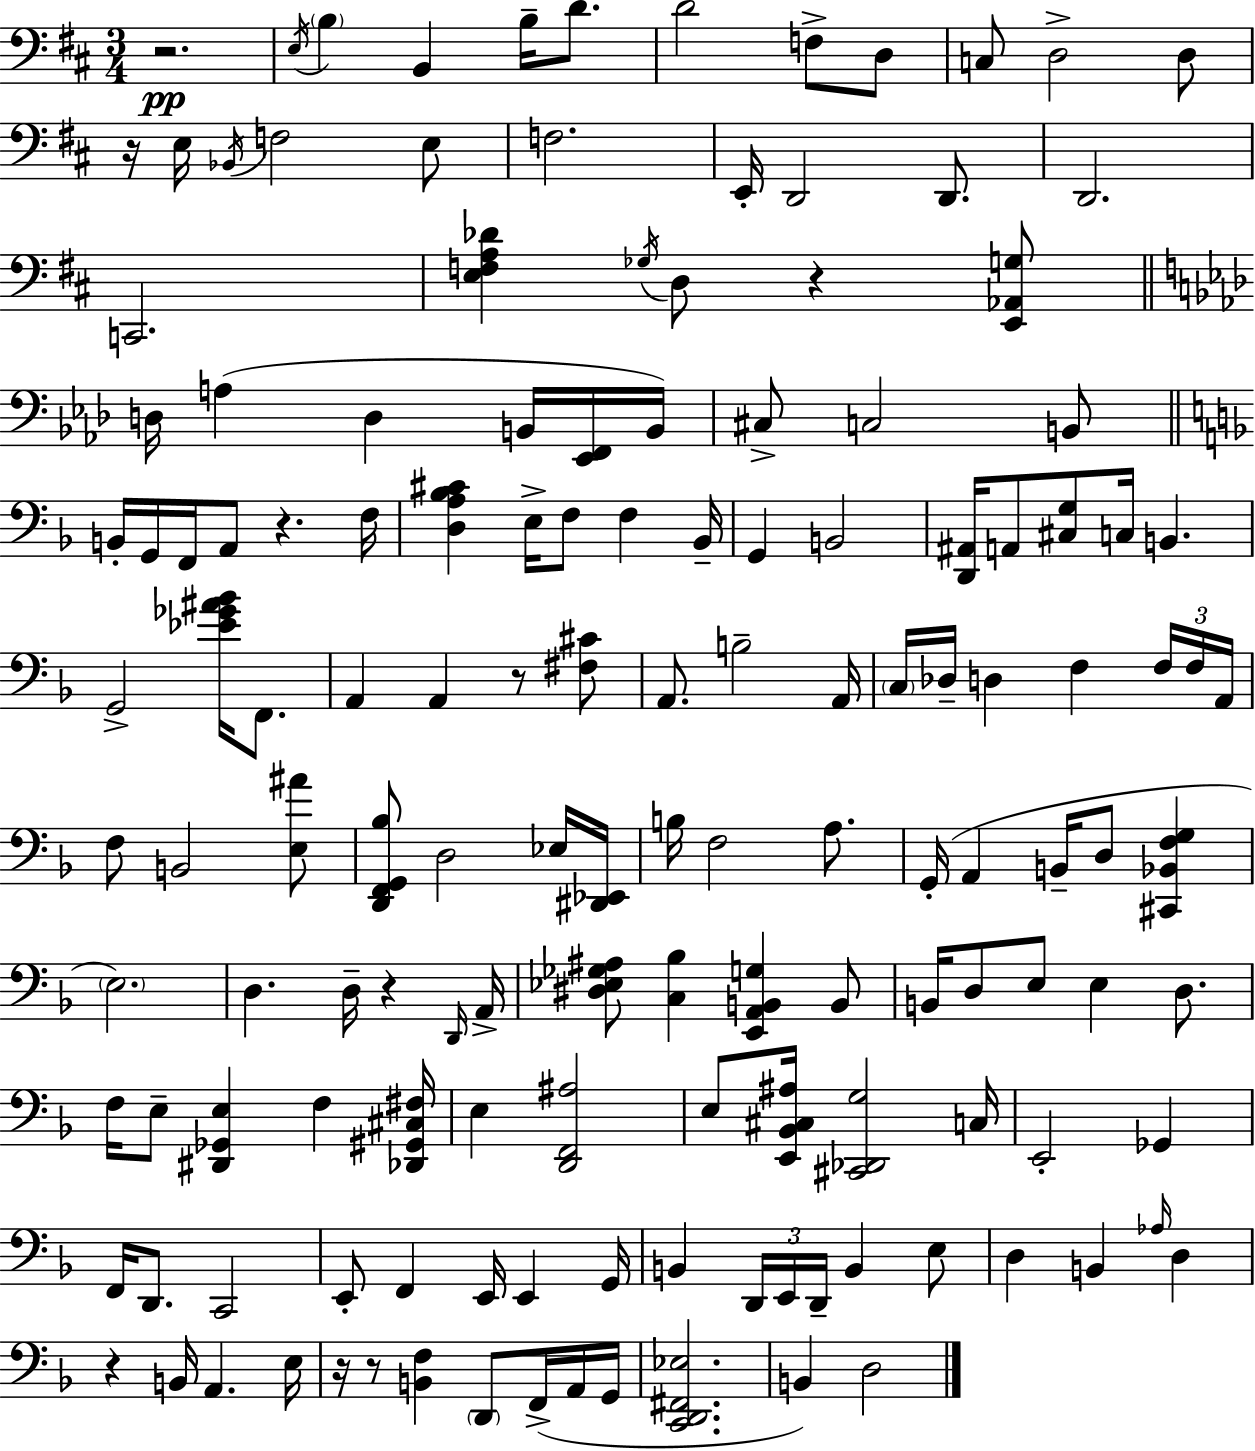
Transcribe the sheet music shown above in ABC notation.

X:1
T:
M:3/4
L:1/8
K:D clef=bass
!pp!z6 | {/E,/2} B,2 B,,2 !tenuto!B,/2 D3/2 | D4 !accent!=F, D, | =C, !accent!D,4 D, |
z/2 E,/2 {/_B,,/2} =F,4 E, | =F,6 | .E,,/2 D,,4 D,,3/2 | D,,6 |
=C,,6 | [E,=F,A,_D]2 {/_G,/2} =D, z2 [E,,_A,,=G,] ||
K:Ab clef=bass
=D,/2 (=A,2 =D,2 =B,,/2 [E,,F,,]/2 =B,,/2) | !accent!^C, =C,4 =B,, ||
K:F clef=bass
.=B,,/2 G,,/2 F,,/2 A,, z3 F,/2 | [D,A,B,^C]2 !accent!E,/2 F, F,2 !tenuto!B,,/2 | G,,2 =B,,4 | [D,,^A,,]/2 =A,, [^C,G,] =C,/2 =B,,3 |
!accent!G,,4 [_E_G^AB]/2 F,,3/2 | A,,2 A,,2 z [^F,^C] | A,,3/2 !tenuto!=B,4 A,,/2 | C,/2 !tenuto!_D,/2 =D,2 F,2 (3F,/2 F,/2 A,,/2 |
F, =B,,4 [E,^A] | [D,,F,,G,,B,] D,4 _E,/2 [^D,,_E,,]/2 | =B,/2 F,4 A,3/2 | (.G,,/2 A,,2 !tenuto!=B,,/2 D, [^C,,_B,,F,G,]2 |
E,6) | D,3 !tenuto!D,/2 z2 {D,,/2} !accent!A,,/2 | [^D,_E,_G,^A,] [C,B,]2 [=E,,=A,,=B,,=G,]2 =B,, | =B,,/2 D, E, E,2 D,3/2 |
F,/2 !tenuto!E, [^D,,_G,,E,]2 F,2 [_D,,^G,,^C,^F,]/2 | E,2 [D,,F,,^A,]4 | E, [E,,B,,^C,^A,]/2 [^C,,_D,,G,]4 =C,/2 | .E,,4 _G,,2 |
F,,/2 D,,3/2 C,,4 | .E,, F,,2 E,,/2 E,,2 G,,/2 | =B,,2 (3D,,/2 E,,/2 !tenuto!D,,/2 =B,,2 E, | D,2 =B,,2 {_A,/2} D,2 |
z2 =B,,/2 A,,3 E,/2 | z/2 z [=B,,F,]2 D,, (!accent!F,,/2 A,,/2 G,,/2 | [C,,D,,^F,,_E,]6 | =B,,2) D,4 |]